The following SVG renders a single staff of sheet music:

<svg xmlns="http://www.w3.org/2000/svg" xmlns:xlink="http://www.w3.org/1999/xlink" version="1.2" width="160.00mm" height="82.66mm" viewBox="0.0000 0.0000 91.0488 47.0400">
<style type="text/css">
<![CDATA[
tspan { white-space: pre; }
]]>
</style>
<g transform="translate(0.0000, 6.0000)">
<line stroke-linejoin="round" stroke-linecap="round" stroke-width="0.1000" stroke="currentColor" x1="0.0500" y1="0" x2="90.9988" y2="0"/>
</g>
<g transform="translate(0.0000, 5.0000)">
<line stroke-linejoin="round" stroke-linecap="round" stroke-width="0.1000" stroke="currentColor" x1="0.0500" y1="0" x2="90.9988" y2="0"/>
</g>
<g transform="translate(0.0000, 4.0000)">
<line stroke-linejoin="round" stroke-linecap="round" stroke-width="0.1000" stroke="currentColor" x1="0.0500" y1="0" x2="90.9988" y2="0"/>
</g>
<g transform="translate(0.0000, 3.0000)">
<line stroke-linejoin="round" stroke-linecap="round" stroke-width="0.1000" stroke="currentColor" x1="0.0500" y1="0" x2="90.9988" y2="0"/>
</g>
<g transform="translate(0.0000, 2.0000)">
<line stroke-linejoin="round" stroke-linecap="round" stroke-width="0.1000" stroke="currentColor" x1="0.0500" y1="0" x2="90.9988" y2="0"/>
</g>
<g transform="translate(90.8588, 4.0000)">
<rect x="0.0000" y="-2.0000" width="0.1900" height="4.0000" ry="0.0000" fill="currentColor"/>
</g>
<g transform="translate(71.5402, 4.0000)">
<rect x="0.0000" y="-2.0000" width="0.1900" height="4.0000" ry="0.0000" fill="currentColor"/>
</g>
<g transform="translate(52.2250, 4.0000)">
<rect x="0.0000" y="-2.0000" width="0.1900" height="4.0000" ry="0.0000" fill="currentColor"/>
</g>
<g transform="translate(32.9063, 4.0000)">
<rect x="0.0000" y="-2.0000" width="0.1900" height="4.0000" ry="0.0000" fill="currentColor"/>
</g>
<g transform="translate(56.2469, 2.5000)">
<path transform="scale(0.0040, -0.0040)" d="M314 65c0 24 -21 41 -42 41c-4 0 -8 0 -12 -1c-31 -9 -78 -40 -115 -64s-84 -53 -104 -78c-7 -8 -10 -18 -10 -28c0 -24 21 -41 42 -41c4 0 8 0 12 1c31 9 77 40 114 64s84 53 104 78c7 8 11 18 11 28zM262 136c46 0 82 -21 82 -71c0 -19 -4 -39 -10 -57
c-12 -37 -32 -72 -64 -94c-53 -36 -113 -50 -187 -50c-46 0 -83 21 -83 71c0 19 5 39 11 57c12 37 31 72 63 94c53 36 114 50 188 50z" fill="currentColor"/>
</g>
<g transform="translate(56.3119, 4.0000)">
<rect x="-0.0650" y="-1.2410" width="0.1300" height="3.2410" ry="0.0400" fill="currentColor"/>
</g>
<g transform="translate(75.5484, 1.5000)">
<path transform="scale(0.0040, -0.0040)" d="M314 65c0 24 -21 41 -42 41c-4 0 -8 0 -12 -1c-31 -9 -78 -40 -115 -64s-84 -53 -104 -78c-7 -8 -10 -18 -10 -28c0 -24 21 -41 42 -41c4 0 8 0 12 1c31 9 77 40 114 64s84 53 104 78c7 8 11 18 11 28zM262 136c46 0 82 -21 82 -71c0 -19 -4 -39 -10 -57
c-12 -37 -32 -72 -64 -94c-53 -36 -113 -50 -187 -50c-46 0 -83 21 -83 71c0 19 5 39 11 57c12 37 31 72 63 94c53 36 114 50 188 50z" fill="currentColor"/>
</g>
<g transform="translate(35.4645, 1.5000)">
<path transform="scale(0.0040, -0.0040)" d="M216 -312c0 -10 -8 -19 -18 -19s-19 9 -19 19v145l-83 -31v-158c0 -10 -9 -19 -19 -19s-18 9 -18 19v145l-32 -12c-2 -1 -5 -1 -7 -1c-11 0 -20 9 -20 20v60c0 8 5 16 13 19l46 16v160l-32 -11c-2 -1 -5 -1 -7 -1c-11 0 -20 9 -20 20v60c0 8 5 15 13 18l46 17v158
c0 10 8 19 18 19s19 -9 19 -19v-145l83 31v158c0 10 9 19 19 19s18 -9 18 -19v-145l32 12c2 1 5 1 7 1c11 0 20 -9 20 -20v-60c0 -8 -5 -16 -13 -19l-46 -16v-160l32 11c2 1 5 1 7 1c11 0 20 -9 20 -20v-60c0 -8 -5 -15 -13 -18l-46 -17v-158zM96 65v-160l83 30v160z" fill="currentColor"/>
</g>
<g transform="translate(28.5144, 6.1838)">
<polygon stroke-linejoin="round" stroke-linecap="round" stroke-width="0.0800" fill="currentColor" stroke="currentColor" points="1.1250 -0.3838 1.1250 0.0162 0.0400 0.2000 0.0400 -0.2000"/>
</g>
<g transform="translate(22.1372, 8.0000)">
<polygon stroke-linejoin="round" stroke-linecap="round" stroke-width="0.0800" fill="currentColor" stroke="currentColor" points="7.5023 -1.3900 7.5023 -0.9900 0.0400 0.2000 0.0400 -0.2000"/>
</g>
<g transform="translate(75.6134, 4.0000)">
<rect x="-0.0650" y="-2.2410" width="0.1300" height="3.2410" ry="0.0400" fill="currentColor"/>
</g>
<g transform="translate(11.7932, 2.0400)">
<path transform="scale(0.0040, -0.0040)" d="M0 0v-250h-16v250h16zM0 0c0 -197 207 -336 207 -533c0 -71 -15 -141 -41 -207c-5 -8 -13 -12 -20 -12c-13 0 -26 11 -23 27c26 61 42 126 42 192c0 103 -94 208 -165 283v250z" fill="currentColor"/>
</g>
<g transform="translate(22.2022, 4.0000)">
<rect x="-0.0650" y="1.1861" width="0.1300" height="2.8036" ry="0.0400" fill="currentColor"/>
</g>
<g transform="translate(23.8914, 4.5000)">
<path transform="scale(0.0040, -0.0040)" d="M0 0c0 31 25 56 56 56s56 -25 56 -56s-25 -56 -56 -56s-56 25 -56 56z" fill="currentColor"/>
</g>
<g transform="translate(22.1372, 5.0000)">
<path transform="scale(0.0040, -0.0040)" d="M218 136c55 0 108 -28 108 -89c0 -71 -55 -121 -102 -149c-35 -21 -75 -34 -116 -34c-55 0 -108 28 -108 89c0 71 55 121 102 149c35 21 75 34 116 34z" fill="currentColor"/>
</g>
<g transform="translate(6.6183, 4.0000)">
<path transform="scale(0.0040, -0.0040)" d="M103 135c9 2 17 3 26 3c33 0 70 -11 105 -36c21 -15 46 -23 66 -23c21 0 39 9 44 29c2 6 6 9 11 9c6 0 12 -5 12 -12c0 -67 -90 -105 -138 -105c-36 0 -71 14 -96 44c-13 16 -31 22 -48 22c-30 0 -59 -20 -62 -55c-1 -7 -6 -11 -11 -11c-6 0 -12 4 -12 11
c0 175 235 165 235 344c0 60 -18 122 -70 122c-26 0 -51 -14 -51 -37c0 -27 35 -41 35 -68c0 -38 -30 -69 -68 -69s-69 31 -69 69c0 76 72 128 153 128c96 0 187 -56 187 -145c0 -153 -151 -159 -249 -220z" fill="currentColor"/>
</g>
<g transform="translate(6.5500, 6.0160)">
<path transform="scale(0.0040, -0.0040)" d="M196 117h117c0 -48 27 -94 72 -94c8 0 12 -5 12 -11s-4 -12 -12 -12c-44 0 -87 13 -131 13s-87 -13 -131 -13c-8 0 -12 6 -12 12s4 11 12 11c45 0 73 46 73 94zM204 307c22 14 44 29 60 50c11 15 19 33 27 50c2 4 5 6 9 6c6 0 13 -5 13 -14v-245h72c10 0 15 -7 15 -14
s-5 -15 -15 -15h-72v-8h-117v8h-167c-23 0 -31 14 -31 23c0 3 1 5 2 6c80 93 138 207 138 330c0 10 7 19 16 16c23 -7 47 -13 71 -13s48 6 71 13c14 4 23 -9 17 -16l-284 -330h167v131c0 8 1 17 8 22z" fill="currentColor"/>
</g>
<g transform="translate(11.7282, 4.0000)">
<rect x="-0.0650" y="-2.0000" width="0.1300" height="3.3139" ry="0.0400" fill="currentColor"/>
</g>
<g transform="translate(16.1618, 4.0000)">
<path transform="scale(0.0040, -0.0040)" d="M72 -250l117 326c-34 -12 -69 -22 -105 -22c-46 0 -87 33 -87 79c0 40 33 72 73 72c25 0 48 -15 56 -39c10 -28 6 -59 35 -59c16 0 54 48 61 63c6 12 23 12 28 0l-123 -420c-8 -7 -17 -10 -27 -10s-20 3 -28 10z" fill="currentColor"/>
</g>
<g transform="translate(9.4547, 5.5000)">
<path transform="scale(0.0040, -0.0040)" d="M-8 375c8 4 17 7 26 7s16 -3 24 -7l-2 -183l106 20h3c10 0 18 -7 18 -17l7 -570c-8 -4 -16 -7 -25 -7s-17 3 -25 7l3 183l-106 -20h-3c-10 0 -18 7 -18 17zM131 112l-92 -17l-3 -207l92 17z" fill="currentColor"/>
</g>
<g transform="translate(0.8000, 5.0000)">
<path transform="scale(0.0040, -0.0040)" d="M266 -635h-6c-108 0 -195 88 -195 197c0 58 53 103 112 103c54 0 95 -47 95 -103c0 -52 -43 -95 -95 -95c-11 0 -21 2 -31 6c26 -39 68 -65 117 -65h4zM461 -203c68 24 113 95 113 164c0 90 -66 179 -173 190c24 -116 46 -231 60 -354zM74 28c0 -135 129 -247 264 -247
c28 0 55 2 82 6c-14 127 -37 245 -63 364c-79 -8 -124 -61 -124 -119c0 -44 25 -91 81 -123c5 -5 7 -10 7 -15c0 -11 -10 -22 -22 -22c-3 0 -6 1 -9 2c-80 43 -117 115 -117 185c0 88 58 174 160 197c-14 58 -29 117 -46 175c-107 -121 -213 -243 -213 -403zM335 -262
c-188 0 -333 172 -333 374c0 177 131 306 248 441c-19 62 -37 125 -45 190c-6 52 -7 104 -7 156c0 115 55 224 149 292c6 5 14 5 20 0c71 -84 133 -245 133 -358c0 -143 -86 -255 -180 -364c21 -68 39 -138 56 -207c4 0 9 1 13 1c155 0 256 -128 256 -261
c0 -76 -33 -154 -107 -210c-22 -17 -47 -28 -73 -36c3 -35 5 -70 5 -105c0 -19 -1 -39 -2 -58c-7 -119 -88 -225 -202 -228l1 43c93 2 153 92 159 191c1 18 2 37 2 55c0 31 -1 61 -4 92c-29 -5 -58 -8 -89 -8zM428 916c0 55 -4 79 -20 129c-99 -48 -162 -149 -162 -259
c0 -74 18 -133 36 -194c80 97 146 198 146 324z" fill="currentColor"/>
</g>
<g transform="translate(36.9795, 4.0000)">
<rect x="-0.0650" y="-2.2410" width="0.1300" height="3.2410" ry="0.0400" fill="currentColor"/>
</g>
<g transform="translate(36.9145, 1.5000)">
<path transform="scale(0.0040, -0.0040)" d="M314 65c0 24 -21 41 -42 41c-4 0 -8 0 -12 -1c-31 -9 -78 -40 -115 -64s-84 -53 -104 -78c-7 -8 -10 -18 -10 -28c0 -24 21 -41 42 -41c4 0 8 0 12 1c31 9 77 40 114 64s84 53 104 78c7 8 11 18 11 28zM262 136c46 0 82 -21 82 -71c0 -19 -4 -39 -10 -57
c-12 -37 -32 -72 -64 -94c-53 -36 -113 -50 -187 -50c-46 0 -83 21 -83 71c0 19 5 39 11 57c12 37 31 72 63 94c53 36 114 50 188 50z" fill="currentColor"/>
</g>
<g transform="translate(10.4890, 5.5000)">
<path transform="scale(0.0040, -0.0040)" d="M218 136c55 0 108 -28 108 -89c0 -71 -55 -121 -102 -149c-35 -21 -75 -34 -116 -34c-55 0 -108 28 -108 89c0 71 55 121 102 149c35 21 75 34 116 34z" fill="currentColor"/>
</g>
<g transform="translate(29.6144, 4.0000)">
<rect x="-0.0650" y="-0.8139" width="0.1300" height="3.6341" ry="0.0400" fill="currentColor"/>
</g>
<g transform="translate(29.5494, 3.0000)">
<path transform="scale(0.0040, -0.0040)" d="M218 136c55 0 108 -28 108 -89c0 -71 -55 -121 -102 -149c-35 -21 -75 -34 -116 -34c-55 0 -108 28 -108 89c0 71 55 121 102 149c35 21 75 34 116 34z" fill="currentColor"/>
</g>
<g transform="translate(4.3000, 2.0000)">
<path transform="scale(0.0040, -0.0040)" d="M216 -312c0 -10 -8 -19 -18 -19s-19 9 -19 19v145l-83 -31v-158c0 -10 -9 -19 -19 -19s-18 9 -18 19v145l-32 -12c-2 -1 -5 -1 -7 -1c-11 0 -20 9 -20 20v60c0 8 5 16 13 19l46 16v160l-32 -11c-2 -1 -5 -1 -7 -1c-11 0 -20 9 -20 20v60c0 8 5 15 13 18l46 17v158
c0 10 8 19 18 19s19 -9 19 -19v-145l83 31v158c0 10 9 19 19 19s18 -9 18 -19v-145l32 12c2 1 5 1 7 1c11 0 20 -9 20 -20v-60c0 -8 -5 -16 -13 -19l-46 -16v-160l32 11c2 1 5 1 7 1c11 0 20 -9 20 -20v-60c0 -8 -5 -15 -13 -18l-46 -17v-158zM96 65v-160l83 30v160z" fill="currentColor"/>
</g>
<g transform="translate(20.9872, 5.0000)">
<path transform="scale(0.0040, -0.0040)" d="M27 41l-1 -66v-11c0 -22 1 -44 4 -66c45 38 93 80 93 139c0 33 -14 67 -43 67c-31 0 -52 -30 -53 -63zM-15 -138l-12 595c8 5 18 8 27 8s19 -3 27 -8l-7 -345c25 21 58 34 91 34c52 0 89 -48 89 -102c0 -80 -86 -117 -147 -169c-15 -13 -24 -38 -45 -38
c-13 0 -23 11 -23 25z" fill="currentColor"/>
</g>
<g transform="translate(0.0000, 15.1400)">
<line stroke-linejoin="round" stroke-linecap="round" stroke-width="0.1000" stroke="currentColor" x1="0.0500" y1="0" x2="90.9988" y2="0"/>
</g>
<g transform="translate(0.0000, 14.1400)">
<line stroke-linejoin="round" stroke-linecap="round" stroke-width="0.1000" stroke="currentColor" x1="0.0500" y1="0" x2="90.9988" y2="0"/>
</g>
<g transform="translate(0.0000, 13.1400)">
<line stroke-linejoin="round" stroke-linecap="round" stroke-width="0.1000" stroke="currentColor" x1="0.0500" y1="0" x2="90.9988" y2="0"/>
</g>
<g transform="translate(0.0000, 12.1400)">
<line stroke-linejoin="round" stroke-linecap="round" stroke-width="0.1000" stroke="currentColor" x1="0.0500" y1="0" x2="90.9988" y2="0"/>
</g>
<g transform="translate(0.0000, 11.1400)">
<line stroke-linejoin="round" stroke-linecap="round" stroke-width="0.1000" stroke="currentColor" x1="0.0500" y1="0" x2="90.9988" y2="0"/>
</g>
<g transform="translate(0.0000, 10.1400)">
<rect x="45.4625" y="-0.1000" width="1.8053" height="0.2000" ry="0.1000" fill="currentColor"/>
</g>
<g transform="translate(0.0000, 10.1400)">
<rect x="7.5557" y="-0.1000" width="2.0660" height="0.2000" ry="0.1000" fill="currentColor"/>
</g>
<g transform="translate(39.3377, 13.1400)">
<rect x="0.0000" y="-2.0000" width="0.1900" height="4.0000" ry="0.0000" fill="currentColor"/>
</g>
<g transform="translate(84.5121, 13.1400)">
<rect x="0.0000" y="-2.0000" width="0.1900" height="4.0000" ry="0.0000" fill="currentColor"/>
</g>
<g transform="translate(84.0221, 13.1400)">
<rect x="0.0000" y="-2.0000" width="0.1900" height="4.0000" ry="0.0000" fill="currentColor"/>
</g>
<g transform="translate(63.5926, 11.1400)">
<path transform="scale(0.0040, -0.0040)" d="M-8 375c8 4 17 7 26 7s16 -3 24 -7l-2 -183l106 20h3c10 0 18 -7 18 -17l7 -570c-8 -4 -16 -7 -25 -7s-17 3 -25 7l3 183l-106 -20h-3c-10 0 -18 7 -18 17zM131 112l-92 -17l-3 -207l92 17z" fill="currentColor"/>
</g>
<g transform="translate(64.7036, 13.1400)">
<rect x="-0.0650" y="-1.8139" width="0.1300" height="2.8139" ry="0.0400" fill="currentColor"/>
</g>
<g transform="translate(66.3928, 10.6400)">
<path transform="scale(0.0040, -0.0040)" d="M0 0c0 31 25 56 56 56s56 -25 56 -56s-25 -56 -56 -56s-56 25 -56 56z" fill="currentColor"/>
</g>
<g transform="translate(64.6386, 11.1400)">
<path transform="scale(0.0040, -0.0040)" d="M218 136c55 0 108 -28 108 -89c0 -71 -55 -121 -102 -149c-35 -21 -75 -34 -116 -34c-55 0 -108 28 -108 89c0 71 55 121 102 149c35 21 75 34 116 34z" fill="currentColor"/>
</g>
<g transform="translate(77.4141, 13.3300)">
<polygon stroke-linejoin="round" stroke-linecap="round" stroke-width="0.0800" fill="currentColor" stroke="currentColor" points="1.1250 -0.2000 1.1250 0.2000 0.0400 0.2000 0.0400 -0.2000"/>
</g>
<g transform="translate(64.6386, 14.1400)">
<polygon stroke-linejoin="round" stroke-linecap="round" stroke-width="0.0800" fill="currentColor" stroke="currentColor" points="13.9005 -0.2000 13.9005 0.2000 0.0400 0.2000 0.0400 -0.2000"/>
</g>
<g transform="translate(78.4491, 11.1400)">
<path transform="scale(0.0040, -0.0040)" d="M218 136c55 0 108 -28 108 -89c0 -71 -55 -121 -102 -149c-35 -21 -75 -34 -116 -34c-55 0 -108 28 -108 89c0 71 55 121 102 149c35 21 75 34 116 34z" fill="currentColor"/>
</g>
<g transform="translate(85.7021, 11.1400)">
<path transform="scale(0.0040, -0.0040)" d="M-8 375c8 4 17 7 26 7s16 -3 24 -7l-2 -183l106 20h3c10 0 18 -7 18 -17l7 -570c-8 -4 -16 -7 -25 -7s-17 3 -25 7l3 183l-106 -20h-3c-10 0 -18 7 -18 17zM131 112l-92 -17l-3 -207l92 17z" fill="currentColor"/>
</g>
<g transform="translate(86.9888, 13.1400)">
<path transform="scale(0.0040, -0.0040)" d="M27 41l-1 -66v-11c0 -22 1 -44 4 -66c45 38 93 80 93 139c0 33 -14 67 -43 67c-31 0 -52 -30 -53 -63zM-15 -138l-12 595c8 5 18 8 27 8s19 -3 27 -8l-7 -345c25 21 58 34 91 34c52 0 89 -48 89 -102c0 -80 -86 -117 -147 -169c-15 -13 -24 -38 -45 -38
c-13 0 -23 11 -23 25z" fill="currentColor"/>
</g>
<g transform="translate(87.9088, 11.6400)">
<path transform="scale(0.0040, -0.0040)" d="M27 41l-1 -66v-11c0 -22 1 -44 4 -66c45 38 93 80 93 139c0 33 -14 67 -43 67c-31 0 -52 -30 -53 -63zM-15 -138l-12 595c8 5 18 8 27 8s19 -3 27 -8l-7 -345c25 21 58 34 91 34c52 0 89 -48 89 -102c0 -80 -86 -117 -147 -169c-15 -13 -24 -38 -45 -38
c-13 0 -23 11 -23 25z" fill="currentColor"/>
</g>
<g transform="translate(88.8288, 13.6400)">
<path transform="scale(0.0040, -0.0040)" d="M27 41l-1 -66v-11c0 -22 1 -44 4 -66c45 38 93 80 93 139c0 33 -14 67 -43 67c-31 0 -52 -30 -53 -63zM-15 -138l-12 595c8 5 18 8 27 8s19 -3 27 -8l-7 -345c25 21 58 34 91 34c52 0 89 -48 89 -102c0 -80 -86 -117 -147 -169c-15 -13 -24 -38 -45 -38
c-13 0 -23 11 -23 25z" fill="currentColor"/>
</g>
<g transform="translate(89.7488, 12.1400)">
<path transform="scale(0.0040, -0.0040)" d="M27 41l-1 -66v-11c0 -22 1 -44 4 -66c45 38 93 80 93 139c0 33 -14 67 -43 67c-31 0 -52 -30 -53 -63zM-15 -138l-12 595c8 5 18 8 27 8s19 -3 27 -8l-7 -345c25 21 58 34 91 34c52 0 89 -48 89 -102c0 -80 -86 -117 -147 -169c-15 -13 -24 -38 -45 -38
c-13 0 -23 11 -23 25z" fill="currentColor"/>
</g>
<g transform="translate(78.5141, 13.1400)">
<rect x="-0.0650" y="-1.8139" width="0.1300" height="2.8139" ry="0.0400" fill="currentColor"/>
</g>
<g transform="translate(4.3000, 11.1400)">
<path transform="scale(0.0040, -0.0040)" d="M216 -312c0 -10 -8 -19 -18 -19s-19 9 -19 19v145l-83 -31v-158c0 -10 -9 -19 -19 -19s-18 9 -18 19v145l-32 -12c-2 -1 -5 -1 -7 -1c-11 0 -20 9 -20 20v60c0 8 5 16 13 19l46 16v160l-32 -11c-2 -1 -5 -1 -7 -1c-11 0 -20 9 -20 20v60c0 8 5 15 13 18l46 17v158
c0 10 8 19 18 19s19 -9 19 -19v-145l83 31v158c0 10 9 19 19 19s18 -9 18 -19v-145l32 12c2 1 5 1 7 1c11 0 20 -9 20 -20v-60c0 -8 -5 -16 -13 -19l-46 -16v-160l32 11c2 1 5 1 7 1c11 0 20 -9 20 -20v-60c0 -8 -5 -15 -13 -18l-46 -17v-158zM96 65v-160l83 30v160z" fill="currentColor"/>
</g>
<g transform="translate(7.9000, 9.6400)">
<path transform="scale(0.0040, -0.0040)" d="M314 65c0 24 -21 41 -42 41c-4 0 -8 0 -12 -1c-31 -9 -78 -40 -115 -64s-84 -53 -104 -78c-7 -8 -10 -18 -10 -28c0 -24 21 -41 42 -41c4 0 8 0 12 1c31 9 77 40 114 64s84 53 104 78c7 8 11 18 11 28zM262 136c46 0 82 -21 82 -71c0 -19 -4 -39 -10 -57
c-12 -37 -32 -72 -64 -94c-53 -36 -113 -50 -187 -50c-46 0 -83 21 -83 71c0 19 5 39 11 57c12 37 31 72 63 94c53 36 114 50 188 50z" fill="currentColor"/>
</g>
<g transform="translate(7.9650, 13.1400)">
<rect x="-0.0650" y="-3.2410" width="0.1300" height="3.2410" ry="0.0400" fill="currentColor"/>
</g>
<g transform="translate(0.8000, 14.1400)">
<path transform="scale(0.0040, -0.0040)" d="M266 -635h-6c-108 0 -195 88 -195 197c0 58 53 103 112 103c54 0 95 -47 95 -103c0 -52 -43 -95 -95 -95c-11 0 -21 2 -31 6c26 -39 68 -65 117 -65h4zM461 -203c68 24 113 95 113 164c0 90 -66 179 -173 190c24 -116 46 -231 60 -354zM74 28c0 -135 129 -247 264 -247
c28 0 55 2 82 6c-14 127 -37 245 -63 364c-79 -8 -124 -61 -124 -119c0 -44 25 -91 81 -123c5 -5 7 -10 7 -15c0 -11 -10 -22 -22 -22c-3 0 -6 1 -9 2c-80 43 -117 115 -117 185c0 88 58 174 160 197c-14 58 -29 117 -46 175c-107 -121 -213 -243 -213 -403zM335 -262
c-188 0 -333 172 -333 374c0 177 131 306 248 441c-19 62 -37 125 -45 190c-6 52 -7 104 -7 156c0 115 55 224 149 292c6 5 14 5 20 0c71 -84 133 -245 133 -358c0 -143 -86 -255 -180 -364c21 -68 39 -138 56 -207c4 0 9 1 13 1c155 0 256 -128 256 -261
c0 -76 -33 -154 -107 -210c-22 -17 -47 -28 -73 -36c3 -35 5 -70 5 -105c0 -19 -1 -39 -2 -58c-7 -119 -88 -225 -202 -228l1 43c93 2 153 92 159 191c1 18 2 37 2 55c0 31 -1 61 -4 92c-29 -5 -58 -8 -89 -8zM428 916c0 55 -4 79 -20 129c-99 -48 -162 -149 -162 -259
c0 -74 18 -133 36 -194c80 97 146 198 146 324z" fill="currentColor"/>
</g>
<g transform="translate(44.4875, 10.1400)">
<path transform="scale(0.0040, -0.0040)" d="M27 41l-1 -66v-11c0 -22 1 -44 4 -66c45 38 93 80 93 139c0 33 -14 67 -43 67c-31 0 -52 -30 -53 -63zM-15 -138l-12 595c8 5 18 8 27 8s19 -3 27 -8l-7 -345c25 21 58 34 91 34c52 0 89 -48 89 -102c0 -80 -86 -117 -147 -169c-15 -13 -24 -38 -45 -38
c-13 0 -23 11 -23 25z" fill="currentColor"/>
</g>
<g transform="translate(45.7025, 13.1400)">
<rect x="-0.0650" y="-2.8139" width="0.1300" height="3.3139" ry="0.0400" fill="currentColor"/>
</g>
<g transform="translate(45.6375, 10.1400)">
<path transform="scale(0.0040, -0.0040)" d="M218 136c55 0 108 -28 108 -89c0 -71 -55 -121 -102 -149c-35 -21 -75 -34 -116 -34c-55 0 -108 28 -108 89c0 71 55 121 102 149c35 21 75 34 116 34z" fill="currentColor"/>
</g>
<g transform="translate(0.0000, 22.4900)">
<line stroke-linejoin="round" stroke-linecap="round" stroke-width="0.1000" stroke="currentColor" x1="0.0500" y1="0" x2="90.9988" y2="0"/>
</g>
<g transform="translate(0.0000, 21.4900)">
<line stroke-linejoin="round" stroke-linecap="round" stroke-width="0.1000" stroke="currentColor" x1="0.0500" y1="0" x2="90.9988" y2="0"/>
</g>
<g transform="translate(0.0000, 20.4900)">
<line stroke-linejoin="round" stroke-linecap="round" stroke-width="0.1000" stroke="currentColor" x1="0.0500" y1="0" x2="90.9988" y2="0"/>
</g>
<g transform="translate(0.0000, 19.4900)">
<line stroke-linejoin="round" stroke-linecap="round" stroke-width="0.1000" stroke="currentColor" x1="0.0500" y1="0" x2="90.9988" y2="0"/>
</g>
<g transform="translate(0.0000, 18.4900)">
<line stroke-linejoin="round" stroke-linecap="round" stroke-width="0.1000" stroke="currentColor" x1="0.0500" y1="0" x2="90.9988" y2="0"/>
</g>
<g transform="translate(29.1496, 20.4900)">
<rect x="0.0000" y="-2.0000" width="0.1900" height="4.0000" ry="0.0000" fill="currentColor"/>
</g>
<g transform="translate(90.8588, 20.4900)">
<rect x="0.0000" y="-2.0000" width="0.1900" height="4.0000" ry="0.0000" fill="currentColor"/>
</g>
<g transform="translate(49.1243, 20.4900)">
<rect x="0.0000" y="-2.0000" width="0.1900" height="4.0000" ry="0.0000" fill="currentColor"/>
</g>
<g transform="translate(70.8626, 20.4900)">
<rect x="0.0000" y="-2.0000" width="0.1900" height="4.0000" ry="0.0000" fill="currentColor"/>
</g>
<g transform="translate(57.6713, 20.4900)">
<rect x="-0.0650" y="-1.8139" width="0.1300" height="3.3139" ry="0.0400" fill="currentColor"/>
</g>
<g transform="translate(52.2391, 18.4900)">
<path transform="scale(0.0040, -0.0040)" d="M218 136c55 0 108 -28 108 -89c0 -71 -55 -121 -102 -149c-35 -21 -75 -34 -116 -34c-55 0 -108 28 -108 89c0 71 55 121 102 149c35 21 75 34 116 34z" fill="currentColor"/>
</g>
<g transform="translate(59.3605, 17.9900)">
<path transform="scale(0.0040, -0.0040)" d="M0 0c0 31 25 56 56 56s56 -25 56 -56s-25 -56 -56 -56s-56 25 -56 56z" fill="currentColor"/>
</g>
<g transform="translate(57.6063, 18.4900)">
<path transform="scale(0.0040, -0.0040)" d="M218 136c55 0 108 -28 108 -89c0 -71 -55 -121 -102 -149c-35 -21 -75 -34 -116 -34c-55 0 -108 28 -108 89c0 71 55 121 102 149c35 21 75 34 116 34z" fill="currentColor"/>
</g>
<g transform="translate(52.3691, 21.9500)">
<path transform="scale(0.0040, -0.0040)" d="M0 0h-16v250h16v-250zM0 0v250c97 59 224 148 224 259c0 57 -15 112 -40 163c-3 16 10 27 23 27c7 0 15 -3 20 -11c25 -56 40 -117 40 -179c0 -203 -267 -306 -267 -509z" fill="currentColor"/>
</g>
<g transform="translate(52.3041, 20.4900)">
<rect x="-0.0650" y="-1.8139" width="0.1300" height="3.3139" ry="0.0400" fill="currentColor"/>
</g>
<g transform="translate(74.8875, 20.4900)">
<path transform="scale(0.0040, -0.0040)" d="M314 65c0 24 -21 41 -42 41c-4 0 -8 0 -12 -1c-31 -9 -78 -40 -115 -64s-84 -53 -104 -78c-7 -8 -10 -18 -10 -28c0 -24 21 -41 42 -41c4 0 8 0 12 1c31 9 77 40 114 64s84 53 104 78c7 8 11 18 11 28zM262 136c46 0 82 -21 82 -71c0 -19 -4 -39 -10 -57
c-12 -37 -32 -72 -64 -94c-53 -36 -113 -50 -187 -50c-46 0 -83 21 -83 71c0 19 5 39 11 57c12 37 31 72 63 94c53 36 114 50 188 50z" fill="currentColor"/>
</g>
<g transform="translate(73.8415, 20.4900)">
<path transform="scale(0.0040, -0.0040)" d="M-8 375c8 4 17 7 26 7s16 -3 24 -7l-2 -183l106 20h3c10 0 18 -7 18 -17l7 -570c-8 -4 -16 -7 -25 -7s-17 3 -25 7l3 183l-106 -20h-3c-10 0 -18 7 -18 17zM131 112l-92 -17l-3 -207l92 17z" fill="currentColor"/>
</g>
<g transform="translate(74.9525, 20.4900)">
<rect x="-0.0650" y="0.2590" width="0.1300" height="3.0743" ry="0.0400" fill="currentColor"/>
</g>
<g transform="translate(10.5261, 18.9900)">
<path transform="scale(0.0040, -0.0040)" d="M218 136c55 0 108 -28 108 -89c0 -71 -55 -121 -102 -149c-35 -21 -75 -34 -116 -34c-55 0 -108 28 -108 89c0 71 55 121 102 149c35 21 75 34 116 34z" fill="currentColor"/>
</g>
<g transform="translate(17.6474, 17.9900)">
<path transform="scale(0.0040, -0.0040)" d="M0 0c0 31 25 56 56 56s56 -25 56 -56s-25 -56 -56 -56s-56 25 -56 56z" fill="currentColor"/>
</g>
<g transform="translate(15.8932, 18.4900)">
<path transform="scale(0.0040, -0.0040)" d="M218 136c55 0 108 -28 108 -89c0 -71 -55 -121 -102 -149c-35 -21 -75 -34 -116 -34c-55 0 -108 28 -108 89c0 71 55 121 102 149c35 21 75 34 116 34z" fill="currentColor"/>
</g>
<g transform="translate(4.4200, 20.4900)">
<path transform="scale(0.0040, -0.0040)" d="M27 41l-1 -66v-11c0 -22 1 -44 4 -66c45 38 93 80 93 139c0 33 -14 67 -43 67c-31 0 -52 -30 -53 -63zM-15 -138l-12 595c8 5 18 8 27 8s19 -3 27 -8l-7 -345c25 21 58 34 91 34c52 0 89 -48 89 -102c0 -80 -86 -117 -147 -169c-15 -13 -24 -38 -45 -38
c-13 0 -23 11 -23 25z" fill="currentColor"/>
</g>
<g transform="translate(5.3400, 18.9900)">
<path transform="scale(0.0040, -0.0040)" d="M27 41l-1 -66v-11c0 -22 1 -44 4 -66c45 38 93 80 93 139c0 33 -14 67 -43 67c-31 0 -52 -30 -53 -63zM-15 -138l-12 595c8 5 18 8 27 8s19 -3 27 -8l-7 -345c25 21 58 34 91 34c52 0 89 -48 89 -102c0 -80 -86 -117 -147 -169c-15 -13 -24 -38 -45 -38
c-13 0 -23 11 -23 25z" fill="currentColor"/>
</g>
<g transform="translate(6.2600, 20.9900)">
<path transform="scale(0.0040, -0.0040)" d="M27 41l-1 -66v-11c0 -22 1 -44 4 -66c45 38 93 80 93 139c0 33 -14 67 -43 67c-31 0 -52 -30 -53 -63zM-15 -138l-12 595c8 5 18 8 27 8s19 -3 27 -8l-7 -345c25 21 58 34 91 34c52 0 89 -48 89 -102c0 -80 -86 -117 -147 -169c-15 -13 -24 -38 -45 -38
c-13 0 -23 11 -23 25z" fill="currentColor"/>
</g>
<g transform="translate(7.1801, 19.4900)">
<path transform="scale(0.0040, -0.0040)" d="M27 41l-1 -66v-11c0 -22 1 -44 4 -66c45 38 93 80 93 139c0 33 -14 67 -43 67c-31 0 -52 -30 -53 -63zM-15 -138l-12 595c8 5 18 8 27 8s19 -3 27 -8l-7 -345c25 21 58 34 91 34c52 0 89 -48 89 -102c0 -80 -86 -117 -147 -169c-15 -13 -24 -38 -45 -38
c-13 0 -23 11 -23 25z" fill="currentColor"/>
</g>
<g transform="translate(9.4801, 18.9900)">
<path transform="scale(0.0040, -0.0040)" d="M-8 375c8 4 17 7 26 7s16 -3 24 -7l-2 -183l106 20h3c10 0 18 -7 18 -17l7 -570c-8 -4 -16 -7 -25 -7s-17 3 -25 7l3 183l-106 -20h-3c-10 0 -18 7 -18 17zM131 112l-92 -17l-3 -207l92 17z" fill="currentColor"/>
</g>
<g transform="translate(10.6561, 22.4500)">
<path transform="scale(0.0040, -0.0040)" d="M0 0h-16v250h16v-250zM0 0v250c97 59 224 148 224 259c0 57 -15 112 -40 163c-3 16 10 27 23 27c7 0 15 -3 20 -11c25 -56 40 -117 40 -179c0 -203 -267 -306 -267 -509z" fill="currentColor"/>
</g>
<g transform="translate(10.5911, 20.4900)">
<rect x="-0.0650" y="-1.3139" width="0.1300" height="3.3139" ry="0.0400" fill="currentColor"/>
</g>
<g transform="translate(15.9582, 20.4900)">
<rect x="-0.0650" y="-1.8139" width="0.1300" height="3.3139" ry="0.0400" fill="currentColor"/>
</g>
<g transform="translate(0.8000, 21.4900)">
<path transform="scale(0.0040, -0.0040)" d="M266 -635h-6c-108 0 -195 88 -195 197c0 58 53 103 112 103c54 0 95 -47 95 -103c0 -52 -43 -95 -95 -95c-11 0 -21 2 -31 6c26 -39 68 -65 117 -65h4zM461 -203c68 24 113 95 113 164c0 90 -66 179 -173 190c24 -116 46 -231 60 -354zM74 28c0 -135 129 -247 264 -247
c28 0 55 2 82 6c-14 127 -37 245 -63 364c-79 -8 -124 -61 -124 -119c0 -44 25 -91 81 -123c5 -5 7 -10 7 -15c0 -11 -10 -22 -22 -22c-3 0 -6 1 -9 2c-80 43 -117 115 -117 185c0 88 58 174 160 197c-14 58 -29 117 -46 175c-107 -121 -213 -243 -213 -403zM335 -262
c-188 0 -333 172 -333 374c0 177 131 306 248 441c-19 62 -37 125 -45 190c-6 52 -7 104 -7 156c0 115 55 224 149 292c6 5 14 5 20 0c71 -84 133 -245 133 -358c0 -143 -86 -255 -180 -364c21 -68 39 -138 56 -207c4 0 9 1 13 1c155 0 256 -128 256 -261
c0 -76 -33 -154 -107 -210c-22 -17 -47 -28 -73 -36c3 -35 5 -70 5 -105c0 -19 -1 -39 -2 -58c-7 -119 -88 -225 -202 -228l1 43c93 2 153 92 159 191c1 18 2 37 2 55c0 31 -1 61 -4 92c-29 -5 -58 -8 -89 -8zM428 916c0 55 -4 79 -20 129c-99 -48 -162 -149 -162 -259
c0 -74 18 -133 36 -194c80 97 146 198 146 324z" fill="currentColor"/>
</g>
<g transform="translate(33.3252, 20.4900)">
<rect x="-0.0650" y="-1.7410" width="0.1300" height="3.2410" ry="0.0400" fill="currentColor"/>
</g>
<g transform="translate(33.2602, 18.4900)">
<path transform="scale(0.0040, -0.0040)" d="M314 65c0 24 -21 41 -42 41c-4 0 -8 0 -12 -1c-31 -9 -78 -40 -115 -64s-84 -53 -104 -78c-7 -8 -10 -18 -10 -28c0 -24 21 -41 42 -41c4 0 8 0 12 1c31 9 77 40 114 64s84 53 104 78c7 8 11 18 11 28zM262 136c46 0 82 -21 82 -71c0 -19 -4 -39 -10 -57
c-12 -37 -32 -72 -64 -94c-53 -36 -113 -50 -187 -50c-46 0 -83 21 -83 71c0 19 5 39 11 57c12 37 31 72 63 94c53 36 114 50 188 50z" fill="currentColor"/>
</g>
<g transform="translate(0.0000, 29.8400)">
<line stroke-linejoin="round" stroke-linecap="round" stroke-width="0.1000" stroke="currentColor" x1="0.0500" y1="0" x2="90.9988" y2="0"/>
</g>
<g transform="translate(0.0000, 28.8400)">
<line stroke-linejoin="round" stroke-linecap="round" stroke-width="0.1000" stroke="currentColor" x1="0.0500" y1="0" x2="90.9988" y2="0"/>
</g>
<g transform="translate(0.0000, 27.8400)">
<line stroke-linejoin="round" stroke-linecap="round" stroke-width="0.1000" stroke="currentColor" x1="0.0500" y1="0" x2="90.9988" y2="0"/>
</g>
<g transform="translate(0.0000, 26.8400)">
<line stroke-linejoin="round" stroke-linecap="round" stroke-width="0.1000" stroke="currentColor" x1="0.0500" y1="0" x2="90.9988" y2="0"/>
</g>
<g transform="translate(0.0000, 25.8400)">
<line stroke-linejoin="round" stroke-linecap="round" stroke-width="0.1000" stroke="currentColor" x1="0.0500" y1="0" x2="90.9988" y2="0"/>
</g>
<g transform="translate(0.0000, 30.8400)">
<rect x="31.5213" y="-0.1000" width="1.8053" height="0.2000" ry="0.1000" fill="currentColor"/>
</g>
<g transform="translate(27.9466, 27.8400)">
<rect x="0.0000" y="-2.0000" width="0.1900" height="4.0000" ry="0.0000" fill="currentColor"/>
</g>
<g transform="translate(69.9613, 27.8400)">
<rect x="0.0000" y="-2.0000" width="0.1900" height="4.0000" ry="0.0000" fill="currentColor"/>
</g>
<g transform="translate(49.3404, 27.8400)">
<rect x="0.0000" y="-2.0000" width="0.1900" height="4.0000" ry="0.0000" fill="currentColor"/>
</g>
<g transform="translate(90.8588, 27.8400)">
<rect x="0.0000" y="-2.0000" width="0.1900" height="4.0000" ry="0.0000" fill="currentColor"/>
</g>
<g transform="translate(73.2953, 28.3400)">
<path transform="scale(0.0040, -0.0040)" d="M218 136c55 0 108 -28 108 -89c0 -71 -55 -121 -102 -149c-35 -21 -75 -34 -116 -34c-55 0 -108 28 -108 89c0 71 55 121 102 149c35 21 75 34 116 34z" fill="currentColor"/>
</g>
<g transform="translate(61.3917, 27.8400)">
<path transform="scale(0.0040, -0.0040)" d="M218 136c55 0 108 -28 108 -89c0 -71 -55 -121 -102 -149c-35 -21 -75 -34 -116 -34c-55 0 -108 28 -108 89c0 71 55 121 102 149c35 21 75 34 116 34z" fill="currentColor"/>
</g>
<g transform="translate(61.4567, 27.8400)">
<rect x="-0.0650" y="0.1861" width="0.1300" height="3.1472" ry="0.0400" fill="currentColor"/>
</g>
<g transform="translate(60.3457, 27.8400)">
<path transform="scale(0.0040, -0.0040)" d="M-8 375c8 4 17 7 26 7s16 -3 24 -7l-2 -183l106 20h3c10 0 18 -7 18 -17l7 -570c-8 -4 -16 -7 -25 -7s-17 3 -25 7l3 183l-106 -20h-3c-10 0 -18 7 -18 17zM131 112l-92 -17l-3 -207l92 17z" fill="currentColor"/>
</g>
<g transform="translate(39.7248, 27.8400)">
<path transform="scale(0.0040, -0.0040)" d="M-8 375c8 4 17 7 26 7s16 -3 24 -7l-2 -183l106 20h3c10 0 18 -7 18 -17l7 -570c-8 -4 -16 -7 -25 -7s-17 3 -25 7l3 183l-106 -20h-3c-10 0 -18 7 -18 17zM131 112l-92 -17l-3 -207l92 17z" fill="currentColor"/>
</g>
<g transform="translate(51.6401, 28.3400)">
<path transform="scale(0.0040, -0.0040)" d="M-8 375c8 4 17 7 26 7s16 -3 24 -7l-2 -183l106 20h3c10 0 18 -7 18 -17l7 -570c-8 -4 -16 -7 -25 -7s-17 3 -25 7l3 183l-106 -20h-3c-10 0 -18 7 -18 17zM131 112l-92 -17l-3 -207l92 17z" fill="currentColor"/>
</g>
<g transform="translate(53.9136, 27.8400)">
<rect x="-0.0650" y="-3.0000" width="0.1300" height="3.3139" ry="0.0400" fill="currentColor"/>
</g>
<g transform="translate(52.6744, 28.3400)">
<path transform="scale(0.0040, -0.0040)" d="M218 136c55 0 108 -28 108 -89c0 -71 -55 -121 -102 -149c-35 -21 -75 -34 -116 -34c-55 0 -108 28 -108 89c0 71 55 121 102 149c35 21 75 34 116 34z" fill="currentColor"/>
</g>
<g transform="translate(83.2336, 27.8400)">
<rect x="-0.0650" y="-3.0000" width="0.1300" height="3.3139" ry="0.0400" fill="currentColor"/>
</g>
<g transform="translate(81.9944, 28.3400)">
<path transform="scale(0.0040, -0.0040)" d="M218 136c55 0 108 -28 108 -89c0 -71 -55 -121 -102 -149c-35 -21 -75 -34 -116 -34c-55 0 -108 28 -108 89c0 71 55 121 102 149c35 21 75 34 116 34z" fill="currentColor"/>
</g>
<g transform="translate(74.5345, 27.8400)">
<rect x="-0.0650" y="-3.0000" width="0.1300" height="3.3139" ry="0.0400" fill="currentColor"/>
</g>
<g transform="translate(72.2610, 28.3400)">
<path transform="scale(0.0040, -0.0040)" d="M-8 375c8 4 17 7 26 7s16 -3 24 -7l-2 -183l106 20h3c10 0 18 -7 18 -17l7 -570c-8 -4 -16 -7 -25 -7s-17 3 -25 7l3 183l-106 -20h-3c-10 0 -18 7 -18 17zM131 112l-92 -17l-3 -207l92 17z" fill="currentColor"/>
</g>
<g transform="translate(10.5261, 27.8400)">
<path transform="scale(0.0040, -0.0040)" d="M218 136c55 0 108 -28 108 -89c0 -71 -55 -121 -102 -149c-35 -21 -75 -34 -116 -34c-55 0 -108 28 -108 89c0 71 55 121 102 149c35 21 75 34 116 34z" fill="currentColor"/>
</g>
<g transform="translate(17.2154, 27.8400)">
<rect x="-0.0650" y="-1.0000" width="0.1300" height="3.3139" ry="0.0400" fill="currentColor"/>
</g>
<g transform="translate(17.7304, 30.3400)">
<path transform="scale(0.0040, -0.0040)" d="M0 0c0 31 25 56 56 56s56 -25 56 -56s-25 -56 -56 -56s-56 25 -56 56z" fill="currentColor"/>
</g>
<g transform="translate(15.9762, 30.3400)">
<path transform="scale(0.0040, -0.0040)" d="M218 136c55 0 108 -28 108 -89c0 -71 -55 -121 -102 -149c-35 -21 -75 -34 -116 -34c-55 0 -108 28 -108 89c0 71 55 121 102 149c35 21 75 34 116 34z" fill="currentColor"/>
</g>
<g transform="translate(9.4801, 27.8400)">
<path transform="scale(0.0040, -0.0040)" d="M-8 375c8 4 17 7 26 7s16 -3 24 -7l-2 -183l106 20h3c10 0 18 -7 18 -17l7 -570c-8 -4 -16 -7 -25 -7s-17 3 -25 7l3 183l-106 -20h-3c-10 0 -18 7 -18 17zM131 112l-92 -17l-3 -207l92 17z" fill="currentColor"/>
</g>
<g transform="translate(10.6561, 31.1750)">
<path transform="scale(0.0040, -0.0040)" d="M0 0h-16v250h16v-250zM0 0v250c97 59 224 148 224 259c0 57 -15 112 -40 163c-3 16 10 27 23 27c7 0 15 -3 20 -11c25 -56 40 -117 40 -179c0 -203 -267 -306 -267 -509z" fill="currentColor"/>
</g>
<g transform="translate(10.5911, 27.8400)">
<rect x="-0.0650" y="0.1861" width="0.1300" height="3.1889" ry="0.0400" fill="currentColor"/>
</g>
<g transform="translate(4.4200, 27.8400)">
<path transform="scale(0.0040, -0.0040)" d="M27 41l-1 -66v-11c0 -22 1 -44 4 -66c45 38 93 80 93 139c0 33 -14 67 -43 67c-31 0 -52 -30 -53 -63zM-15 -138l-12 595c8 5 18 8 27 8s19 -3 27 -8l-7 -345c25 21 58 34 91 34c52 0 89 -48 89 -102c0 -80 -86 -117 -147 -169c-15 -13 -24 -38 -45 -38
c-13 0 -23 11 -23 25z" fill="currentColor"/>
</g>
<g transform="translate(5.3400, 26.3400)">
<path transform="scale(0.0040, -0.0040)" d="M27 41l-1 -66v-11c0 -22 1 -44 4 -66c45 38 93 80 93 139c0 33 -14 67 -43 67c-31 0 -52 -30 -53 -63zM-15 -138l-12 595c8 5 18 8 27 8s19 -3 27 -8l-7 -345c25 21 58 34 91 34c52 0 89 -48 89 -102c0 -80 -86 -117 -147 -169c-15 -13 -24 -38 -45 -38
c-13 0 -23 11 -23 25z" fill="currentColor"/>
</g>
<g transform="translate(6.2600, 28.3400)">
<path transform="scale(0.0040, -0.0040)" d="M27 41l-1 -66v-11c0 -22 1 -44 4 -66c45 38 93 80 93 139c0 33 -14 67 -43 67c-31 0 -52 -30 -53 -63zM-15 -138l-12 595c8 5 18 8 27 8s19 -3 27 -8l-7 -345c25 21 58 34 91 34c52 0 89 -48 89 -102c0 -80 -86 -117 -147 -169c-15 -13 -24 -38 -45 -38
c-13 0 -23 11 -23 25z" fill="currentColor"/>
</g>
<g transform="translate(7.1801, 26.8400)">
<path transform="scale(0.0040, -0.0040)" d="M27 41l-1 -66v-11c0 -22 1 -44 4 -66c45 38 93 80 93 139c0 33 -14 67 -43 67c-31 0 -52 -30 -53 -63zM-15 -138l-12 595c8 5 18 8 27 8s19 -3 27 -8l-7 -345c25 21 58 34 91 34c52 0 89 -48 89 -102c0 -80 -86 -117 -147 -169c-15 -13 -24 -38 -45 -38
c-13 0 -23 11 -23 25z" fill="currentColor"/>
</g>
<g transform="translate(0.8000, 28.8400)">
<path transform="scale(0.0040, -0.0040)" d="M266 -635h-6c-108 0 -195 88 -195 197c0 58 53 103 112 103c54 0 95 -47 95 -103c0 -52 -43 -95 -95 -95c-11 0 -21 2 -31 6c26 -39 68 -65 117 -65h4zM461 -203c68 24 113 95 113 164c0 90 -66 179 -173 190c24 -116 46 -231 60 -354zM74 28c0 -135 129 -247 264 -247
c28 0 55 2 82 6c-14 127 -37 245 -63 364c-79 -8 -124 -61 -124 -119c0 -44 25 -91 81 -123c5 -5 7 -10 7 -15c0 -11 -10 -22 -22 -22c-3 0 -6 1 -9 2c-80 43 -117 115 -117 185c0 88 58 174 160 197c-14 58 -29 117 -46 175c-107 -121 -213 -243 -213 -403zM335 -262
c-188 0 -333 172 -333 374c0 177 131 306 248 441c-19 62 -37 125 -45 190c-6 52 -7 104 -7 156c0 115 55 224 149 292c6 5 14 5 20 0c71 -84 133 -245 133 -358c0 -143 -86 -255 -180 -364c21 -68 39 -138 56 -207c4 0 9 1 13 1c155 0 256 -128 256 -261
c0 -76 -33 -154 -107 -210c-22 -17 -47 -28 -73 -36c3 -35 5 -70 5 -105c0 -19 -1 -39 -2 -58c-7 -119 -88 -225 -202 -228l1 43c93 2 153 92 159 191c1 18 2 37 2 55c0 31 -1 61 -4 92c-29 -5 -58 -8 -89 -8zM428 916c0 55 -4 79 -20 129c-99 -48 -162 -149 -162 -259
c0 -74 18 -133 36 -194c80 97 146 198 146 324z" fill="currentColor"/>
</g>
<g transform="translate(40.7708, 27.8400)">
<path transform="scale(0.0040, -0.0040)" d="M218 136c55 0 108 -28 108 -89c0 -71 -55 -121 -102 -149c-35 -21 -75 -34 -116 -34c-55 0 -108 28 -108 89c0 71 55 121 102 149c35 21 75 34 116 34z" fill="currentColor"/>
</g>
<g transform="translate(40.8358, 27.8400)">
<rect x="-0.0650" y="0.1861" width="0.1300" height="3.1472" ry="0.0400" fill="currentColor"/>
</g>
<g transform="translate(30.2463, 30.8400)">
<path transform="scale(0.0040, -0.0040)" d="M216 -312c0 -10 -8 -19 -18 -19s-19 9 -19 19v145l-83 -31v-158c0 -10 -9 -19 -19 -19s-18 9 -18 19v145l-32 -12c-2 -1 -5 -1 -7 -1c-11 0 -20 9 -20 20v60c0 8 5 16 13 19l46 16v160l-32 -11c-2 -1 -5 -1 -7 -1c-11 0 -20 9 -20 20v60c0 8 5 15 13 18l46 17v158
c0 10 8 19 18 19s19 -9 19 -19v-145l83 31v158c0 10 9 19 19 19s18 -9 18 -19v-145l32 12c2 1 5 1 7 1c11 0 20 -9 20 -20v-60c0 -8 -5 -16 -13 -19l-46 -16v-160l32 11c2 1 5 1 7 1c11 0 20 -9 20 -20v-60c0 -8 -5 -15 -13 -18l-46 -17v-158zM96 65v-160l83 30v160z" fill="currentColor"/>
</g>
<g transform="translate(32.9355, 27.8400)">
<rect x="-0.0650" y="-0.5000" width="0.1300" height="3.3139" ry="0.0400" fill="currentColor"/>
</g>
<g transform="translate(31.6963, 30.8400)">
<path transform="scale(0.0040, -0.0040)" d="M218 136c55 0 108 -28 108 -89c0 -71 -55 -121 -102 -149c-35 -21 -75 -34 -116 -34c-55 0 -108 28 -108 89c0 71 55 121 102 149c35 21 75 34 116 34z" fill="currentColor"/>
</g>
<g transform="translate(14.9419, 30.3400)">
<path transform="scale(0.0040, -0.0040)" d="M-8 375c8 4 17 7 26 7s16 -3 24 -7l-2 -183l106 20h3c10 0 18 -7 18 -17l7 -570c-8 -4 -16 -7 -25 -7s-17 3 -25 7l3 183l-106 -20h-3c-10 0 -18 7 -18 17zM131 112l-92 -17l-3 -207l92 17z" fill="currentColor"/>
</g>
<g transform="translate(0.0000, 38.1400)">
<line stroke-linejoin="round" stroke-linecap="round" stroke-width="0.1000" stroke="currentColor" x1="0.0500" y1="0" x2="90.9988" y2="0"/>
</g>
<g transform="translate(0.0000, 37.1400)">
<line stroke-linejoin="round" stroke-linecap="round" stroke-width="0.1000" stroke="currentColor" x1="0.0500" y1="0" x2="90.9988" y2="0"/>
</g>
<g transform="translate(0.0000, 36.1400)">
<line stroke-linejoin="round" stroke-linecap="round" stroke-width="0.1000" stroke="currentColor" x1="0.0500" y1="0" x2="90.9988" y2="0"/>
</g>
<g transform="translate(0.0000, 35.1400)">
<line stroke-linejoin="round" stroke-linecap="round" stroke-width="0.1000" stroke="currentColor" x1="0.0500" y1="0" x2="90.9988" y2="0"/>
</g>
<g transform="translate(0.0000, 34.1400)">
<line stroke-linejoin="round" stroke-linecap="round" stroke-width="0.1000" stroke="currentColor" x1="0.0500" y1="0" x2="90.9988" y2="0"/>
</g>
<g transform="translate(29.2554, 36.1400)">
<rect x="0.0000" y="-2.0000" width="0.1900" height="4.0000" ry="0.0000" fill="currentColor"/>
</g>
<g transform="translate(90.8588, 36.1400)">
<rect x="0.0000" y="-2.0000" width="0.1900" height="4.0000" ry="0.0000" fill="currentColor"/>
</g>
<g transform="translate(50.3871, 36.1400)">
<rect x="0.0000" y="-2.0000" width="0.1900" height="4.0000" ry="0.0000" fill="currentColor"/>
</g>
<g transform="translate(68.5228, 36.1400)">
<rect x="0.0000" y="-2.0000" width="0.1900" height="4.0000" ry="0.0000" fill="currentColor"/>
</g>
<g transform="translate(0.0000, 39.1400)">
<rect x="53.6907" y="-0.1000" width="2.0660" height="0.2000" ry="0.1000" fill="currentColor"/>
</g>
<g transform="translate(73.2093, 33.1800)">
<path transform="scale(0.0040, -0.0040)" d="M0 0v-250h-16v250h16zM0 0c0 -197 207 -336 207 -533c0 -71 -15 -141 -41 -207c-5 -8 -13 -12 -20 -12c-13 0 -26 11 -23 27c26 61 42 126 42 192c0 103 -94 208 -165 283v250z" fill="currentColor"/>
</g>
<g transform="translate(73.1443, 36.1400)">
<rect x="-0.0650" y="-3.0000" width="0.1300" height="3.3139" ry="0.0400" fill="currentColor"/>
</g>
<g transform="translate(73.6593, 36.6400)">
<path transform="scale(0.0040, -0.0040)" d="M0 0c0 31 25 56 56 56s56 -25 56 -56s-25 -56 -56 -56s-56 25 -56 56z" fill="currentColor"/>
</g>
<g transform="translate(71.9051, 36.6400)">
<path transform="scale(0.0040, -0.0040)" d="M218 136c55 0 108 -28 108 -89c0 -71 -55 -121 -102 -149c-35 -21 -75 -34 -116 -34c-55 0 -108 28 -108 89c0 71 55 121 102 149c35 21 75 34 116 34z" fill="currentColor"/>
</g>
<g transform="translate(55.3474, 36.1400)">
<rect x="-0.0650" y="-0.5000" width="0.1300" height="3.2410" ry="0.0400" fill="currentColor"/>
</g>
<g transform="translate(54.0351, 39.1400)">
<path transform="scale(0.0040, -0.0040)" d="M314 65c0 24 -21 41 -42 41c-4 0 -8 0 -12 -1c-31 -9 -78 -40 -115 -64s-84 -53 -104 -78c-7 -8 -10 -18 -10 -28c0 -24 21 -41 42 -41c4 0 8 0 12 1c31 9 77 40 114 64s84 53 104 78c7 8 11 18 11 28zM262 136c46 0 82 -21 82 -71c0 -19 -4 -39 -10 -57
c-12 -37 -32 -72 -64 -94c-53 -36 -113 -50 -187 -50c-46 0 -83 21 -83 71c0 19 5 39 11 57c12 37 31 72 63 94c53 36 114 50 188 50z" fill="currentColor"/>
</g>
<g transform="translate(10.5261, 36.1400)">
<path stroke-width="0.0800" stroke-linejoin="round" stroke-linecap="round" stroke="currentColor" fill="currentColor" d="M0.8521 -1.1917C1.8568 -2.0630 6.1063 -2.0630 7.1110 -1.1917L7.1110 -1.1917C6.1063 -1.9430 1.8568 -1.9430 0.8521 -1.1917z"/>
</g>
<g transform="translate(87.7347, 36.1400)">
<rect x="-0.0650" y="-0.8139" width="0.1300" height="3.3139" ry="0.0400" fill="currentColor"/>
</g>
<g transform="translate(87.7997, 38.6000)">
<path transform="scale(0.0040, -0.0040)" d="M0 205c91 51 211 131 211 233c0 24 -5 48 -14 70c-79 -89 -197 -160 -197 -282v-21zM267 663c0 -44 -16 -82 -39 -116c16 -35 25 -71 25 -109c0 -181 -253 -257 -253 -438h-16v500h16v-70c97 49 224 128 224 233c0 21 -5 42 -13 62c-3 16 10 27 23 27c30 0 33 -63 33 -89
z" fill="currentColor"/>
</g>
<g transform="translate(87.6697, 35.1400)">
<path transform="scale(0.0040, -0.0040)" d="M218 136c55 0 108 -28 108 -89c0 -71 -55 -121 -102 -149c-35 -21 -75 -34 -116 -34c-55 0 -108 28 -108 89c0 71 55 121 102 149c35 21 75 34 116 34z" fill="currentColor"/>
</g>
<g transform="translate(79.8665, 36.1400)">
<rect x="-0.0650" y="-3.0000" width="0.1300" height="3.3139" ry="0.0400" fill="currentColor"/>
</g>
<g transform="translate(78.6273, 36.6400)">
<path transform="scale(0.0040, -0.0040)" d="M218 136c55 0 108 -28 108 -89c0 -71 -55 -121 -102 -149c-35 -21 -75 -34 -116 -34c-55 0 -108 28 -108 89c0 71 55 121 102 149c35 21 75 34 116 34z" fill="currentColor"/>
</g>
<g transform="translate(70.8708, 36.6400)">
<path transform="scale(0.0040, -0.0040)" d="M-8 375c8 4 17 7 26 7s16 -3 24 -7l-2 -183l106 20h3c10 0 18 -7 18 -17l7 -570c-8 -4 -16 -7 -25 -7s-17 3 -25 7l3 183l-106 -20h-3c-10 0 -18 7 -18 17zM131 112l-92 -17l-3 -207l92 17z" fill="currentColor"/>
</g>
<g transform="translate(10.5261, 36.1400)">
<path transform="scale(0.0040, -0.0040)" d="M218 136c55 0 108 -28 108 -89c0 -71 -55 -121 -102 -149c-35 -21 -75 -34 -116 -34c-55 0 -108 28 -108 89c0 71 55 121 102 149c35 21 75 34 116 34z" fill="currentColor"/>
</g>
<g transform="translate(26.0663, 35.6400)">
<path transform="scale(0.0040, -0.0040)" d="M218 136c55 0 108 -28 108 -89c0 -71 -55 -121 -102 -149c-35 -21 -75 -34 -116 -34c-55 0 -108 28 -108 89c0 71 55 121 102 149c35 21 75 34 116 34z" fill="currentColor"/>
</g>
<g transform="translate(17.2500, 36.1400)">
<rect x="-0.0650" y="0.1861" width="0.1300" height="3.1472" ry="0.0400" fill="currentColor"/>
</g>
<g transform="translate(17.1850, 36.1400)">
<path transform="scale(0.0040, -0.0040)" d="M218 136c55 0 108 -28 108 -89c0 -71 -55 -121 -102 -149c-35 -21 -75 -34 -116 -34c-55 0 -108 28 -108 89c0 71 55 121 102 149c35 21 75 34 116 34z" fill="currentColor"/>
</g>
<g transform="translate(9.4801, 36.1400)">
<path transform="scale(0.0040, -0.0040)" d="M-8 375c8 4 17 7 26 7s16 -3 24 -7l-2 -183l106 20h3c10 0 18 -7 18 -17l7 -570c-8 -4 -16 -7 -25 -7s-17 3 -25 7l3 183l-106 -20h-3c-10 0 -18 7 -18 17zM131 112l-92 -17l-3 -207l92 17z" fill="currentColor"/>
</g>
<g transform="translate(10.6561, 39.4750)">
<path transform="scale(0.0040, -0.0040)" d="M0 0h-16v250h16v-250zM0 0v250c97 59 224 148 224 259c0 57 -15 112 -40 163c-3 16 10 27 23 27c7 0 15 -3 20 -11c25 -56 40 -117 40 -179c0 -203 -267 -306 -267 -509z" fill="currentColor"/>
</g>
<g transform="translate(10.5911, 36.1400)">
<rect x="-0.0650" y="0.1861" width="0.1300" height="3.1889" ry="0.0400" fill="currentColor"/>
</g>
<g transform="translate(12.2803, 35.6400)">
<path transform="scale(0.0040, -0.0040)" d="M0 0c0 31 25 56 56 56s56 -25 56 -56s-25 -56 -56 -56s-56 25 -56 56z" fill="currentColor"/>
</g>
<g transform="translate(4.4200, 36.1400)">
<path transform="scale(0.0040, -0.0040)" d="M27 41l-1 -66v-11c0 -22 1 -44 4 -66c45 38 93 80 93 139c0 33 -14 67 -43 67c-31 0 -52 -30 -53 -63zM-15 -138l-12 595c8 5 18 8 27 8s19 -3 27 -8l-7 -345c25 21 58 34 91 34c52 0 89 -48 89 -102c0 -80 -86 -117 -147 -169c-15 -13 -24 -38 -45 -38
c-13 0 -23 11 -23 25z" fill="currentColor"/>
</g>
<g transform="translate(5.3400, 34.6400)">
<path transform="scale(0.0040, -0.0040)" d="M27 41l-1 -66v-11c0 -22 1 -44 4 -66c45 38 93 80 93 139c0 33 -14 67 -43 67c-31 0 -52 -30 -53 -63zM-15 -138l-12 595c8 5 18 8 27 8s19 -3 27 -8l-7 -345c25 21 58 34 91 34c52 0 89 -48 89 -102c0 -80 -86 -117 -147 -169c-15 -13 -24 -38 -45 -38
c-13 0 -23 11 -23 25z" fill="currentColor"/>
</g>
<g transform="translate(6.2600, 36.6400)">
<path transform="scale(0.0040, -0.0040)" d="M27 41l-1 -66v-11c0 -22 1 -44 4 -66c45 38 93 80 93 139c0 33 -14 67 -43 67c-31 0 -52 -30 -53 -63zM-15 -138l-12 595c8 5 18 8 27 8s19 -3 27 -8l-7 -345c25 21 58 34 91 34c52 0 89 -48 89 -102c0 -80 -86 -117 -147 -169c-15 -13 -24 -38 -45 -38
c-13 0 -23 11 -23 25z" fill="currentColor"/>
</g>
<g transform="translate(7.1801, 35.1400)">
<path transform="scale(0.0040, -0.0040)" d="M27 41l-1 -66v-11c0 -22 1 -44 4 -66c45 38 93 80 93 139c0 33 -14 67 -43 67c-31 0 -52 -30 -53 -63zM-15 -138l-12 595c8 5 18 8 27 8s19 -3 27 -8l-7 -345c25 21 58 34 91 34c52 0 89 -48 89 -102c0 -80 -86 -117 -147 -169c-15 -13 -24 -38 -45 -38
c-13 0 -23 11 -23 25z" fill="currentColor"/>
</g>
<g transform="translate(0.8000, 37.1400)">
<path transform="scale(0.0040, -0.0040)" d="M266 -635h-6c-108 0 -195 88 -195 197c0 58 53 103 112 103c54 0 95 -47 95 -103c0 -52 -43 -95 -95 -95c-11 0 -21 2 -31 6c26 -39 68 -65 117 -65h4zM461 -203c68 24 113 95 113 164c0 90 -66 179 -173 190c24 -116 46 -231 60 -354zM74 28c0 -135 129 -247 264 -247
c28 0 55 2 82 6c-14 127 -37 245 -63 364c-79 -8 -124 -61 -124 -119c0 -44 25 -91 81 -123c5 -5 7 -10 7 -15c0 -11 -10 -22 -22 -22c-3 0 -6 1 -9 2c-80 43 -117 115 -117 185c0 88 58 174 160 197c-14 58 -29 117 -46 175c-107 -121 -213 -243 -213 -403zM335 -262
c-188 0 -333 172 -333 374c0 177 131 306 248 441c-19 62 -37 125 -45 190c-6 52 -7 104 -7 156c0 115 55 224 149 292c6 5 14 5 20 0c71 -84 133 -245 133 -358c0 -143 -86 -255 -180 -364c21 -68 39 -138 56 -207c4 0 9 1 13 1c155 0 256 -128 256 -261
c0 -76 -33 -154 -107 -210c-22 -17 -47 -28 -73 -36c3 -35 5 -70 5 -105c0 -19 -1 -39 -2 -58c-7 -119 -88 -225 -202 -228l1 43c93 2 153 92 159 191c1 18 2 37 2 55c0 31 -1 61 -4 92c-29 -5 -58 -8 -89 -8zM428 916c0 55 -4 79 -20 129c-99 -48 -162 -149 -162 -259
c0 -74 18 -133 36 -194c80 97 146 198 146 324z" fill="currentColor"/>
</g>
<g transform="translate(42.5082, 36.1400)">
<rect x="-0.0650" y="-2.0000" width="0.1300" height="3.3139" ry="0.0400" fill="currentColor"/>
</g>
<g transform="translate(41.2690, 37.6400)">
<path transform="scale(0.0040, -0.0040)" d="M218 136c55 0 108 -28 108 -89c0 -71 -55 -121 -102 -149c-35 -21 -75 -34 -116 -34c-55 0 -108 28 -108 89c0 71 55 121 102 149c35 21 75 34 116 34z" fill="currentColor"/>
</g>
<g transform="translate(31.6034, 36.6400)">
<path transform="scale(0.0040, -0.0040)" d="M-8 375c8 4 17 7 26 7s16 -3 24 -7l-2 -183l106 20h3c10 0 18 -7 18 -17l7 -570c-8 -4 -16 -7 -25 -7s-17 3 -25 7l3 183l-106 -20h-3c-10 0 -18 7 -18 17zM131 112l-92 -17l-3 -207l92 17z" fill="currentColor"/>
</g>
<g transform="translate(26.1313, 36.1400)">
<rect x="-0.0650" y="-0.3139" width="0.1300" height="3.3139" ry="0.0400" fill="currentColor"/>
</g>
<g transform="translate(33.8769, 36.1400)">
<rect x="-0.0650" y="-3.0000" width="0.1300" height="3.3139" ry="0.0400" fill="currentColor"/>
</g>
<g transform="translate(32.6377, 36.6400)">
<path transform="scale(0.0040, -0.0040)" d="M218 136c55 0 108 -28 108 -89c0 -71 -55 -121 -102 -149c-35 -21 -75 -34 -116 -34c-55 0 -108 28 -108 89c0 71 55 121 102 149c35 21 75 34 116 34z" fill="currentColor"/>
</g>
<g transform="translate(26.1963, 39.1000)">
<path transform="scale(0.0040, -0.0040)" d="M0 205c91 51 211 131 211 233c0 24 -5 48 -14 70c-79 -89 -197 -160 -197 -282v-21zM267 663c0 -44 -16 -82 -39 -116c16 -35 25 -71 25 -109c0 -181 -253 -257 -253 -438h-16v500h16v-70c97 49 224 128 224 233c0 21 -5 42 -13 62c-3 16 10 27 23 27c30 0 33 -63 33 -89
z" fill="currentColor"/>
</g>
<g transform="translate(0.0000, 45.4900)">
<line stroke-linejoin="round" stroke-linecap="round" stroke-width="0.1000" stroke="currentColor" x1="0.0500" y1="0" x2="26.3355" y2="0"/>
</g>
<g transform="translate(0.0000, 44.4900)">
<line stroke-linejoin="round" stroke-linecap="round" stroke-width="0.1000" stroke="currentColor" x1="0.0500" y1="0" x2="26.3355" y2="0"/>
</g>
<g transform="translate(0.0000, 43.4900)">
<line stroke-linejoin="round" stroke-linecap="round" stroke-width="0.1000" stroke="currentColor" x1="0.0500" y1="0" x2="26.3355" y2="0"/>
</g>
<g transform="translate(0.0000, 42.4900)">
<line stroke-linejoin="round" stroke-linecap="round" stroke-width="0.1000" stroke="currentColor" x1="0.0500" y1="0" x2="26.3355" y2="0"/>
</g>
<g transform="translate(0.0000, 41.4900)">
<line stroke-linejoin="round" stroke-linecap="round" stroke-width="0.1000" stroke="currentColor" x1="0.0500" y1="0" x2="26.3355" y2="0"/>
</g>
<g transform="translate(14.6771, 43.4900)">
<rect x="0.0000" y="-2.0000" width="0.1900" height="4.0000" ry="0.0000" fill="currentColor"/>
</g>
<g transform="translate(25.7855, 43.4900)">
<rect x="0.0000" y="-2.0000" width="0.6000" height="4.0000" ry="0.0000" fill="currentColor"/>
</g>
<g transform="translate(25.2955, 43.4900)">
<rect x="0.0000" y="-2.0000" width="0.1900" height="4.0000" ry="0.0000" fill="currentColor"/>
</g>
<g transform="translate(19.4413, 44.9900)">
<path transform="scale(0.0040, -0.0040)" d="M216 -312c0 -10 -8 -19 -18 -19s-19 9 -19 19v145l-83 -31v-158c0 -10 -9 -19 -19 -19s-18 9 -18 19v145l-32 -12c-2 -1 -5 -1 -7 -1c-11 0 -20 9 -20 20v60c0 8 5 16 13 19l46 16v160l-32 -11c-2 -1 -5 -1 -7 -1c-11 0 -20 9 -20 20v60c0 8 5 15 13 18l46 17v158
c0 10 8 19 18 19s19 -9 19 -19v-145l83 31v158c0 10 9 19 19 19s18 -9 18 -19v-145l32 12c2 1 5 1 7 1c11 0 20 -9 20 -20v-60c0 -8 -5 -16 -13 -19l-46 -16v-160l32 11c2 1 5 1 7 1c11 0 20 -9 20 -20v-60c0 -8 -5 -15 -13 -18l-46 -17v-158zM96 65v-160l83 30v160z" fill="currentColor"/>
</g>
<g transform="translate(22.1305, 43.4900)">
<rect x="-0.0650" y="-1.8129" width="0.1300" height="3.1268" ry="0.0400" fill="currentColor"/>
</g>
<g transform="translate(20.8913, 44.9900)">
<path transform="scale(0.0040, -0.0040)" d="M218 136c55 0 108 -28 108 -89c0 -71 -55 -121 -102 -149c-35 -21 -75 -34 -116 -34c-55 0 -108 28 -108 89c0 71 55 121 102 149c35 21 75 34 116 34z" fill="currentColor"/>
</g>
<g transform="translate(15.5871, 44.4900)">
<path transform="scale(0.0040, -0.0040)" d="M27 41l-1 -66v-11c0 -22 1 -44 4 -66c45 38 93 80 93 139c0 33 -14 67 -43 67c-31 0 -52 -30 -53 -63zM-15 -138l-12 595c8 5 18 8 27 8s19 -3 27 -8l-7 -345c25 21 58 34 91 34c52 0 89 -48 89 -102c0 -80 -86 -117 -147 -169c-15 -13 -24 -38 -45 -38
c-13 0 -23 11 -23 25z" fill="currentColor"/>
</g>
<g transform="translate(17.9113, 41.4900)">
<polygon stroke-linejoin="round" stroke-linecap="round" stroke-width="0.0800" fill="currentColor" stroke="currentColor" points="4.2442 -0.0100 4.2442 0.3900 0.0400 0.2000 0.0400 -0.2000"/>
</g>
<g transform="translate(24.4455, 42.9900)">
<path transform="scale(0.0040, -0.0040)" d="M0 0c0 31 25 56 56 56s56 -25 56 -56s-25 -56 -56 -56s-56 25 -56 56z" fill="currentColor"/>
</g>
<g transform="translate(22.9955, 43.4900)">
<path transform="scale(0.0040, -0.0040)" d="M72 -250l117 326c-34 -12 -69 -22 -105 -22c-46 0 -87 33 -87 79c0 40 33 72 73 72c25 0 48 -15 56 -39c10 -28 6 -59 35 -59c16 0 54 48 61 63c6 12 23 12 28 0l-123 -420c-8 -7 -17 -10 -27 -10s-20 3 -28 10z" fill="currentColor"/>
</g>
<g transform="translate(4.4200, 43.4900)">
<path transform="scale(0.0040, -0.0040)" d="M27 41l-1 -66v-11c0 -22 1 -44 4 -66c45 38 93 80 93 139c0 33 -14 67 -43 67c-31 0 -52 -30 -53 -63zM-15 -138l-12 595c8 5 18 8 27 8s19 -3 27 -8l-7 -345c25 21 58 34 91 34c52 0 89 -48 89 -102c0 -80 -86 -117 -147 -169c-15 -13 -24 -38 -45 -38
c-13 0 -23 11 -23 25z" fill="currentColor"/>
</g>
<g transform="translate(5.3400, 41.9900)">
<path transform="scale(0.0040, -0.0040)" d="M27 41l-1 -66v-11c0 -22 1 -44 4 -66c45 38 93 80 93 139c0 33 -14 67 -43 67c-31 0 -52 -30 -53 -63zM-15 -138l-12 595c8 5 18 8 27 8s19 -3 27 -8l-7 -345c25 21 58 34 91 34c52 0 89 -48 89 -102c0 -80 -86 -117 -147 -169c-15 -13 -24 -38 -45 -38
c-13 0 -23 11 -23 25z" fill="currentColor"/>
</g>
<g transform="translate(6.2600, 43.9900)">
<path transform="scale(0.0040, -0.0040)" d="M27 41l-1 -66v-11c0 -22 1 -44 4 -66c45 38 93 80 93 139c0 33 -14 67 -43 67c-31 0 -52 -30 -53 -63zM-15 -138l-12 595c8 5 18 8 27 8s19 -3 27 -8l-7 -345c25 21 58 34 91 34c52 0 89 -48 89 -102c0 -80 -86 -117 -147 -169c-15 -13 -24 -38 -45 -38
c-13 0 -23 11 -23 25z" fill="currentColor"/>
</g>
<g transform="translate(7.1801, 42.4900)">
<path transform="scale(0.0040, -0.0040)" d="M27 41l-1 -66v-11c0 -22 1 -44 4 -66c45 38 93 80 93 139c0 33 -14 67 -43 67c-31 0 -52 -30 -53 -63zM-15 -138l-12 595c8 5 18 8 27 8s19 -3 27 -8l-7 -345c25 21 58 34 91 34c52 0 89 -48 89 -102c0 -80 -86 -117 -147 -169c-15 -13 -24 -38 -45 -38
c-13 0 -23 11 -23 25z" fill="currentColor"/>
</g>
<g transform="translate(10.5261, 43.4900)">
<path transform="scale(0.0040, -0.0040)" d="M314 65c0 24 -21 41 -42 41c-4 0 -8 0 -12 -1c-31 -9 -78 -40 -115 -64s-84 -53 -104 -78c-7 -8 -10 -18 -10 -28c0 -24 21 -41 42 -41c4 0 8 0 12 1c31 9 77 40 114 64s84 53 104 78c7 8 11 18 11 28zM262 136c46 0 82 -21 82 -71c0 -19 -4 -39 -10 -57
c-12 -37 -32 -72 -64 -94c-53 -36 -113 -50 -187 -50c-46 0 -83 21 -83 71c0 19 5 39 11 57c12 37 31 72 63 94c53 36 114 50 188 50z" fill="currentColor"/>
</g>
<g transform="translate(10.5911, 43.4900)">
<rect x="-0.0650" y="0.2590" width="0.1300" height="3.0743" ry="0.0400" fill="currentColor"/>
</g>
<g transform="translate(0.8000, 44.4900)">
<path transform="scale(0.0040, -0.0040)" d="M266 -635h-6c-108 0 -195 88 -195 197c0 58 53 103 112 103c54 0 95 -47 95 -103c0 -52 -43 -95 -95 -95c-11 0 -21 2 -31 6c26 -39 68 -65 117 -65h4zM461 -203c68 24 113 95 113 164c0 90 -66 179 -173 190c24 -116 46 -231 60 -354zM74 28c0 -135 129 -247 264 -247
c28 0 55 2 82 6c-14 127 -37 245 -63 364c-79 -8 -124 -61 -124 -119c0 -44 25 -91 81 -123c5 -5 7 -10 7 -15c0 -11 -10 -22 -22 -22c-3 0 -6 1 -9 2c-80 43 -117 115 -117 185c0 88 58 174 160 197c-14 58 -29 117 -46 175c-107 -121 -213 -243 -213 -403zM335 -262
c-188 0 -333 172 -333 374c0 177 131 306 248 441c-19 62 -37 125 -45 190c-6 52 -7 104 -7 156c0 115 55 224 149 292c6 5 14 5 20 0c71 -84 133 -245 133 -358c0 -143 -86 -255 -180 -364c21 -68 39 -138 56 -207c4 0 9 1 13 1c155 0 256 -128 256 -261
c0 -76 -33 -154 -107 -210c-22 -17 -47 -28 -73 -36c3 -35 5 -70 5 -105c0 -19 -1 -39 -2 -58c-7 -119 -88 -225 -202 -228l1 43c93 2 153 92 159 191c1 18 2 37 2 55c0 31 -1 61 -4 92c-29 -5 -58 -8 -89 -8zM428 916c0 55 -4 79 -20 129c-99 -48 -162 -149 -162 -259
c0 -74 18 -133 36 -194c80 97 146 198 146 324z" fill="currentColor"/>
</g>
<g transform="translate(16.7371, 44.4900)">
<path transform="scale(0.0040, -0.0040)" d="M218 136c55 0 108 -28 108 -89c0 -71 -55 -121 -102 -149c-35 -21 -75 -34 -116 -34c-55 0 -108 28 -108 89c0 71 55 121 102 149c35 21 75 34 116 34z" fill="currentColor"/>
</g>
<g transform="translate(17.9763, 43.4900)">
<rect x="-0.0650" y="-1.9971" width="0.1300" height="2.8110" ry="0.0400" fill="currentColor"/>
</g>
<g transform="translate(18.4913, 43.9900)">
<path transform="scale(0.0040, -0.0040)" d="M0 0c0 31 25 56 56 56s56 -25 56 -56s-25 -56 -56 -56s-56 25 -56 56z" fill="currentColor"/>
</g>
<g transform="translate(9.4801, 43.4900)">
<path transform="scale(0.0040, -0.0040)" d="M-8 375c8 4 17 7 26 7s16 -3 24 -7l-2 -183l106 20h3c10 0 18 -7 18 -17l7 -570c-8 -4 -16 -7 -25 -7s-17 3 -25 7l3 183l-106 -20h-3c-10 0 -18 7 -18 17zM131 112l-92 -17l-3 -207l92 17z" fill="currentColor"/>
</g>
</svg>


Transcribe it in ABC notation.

X:1
T:
M:2/4
L:1/8
K:G
=F z _G3/2 d/2 | ^g4 | e4 | g4 |
b4 | _a2 =f3/2 =f/2 ||
K:Ab
=e f3 | f4 | f f3 | =B4 |
=B =D3 | ^C2 =B2 | =A2 =B2 | =A2 =A2 |
=B3/2- =B2 c/2 | =A2 F2 | C4 | =A3/2 =A2 d/2 |
=B4 | _G3/2 ^F z3/2 |]